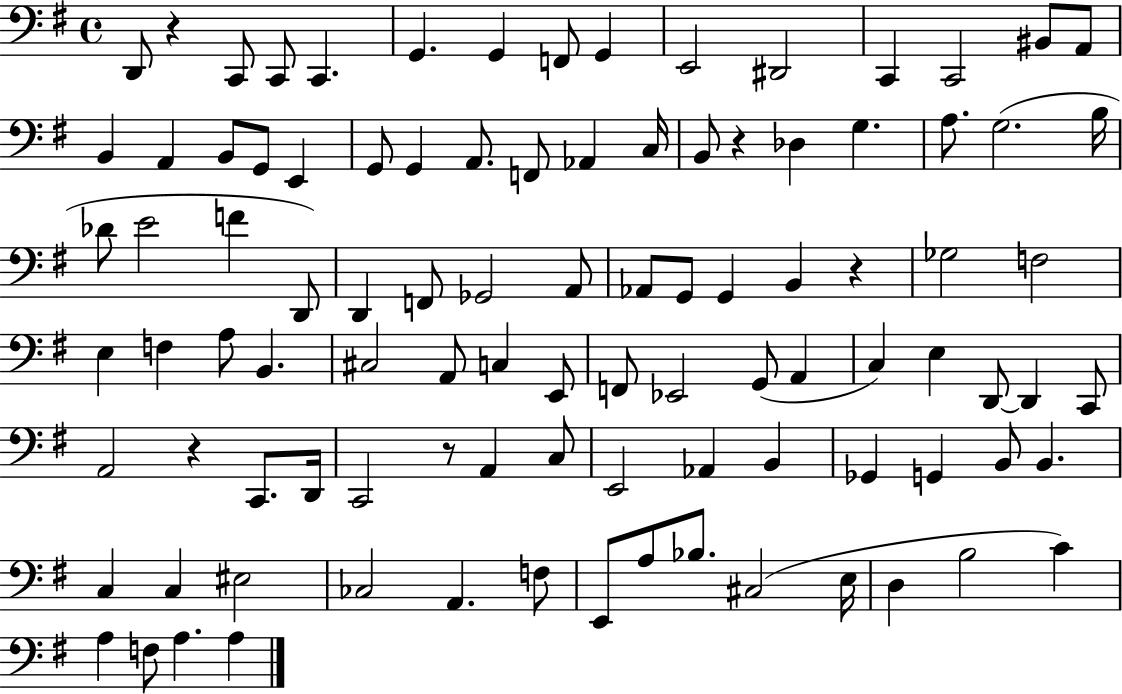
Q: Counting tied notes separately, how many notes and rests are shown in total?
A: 98